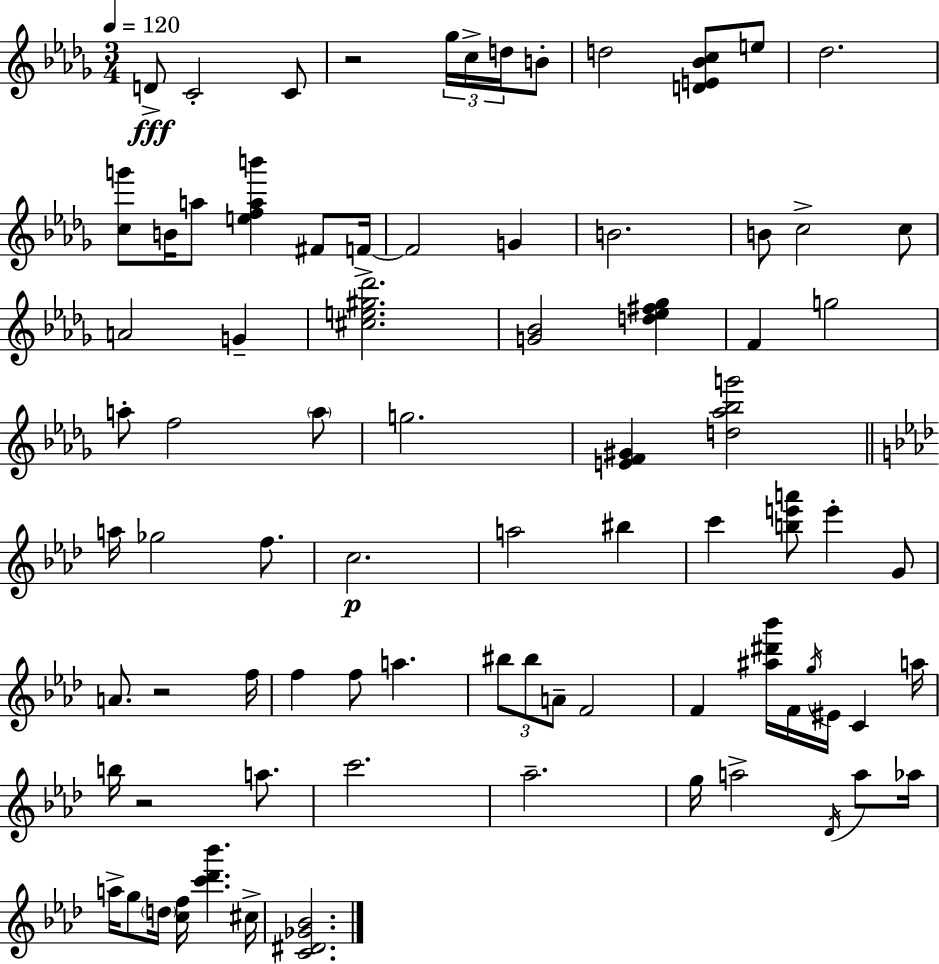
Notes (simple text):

D4/e C4/h C4/e R/h 3(Gb5/s C5/s D5/s) B4/e D5/h [D4,E4,Bb4,C5]/e E5/e Db5/h. [C5,G6]/e B4/s A5/e [E5,F5,A5,B6]/q F#4/e F4/s F4/h G4/q B4/h. B4/e C5/h C5/e A4/h G4/q [C#5,E5,G#5,Db6]/h. [G4,Bb4]/h [D5,Eb5,F#5,Gb5]/q F4/q G5/h A5/e F5/h A5/e G5/h. [E4,F4,G#4]/q [D5,Ab5,Bb5,G6]/h A5/s Gb5/h F5/e. C5/h. A5/h B#5/q C6/q [B5,E6,A6]/e E6/q G4/e A4/e. R/h F5/s F5/q F5/e A5/q. 3(B#5/e B#5/e A4/e) F4/h F4/q [A#5,D#6,Bb6]/s F4/s {G5/s} E#4/s C4/q A5/s B5/s R/h A5/e. C6/h. Ab5/h. G5/s A5/h {Db4/s} A5/e Ab5/s A5/s G5/e D5/s [C5,F5]/s [C6,Db6,Bb6]/q. C#5/s [C4,D#4,Gb4,Bb4]/h.